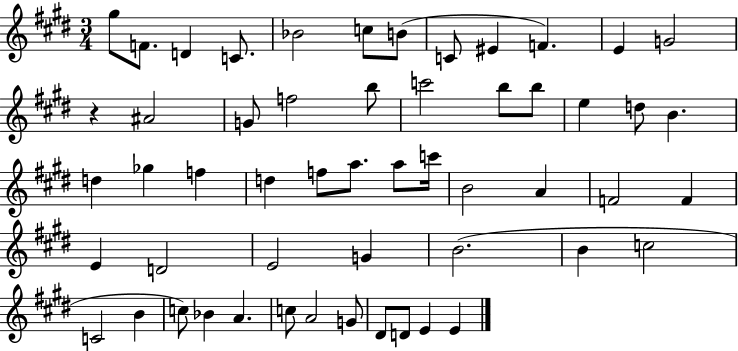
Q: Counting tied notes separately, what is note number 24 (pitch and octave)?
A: Gb5